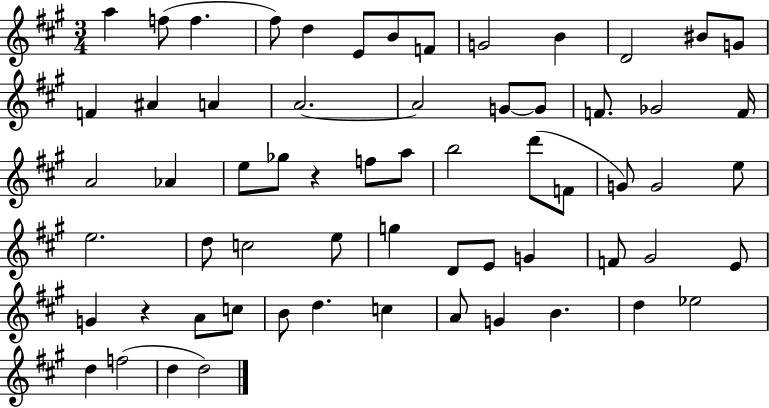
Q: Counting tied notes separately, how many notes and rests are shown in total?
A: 63